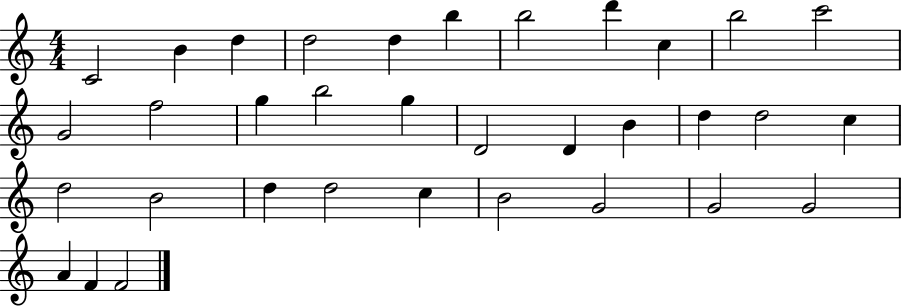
C4/h B4/q D5/q D5/h D5/q B5/q B5/h D6/q C5/q B5/h C6/h G4/h F5/h G5/q B5/h G5/q D4/h D4/q B4/q D5/q D5/h C5/q D5/h B4/h D5/q D5/h C5/q B4/h G4/h G4/h G4/h A4/q F4/q F4/h